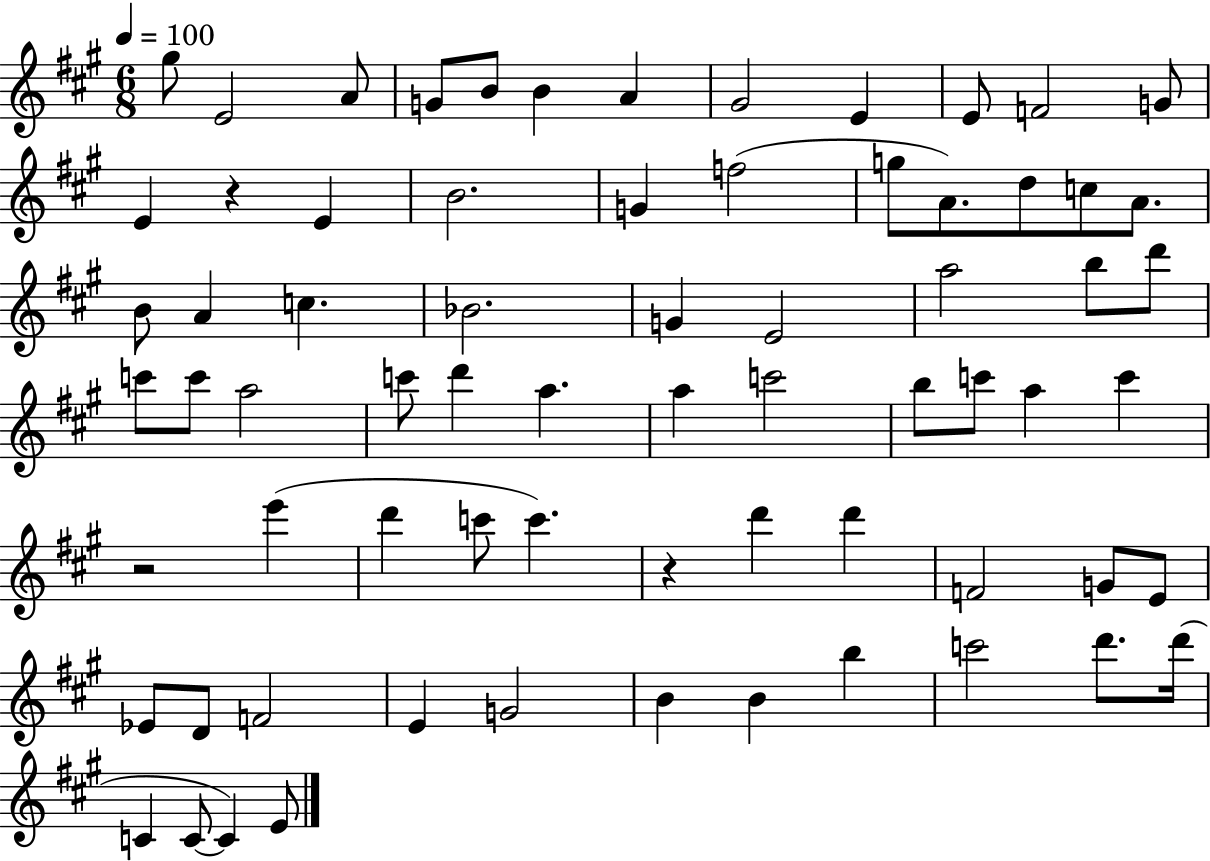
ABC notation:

X:1
T:
M:6/8
L:1/8
Q:1/4=100
K:A
g E4 A | =G B B2 A2 | G4 E2 | E =F4 =G |
E2 z2 E2 | B6 | =G2 (=f4 | =g A3/2) d =c A3/2 |
B A2 =c3 | _B6 | =G2 E4 | a4 b d' |
=c' =c' a4 | =c' d'2 a3 | a2 =c'4 | b =c' a2 =c'2 |
z4 (e'2 | d'2 =c' =c'3) | z2 d'2 d'2 | =F4 =G E |
_E D =F4 | E2 =G4 | B2 B2 b2 | =c'4 d'3/2 (d'/2 |
=C2 =C- =C2) E |]